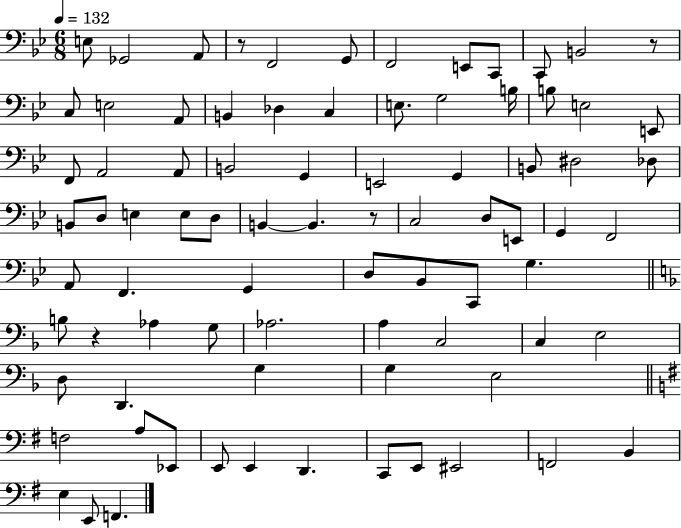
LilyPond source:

{
  \clef bass
  \numericTimeSignature
  \time 6/8
  \key bes \major
  \tempo 4 = 132
  e8 ges,2 a,8 | r8 f,2 g,8 | f,2 e,8 c,8 | c,8 b,2 r8 | \break c8 e2 a,8 | b,4 des4 c4 | e8. g2 b16 | b8 e2 e,8 | \break f,8 a,2 a,8 | b,2 g,4 | e,2 g,4 | b,8 dis2 des8 | \break b,8 d8 e4 e8 d8 | b,4~ b,4. r8 | c2 d8 e,8 | g,4 f,2 | \break a,8 f,4. g,4 | d8 bes,8 c,8 g4. | \bar "||" \break \key d \minor b8 r4 aes4 g8 | aes2. | a4 c2 | c4 e2 | \break d8 d,4. g4 | g4 e2 | \bar "||" \break \key g \major f2 a8 ees,8 | e,8 e,4 d,4. | c,8 e,8 eis,2 | f,2 b,4 | \break e4 e,8 f,4. | \bar "|."
}